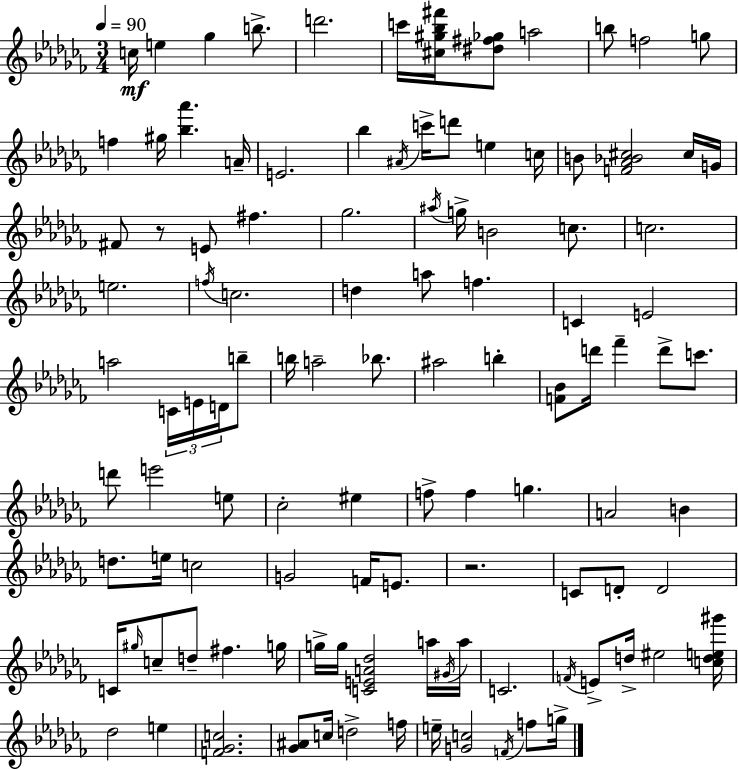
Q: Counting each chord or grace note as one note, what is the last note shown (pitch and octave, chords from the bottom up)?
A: G5